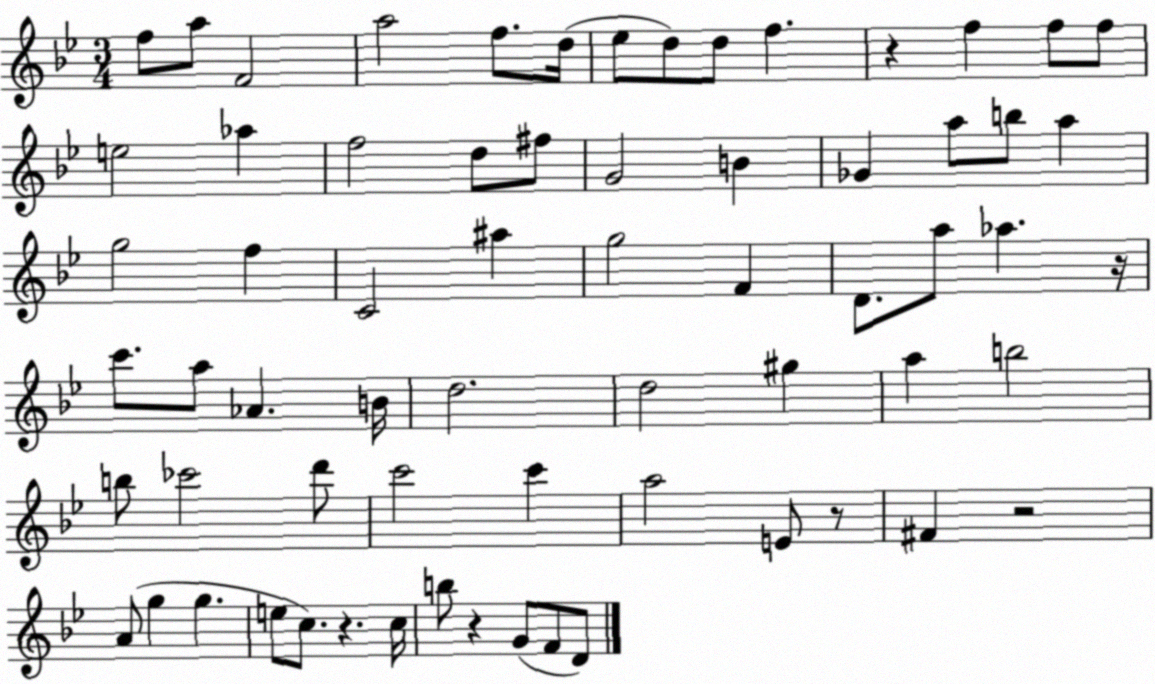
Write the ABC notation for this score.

X:1
T:
M:3/4
L:1/8
K:Bb
f a F4 | a4 f3/2 (d/2 | e d) d f3 | z2 f2 f f |
=e4 _a2 | f4 d ^f | G4 =B2 | _G2 a =b a2 |
g4 f2 | C4 ^a2 | g4 F2 | D3/2 a _a3 z/2 |
c'3/2 a _A3 =B/2 | d6 | d4 ^g2 | a2 =b4 |
=b _c'4 d' | c'4 c'2 | a4 =E z | ^F2 z4 |
(A g2 g3 | =e c3/2) z3 c/2 | =b z2 (G F D) |]